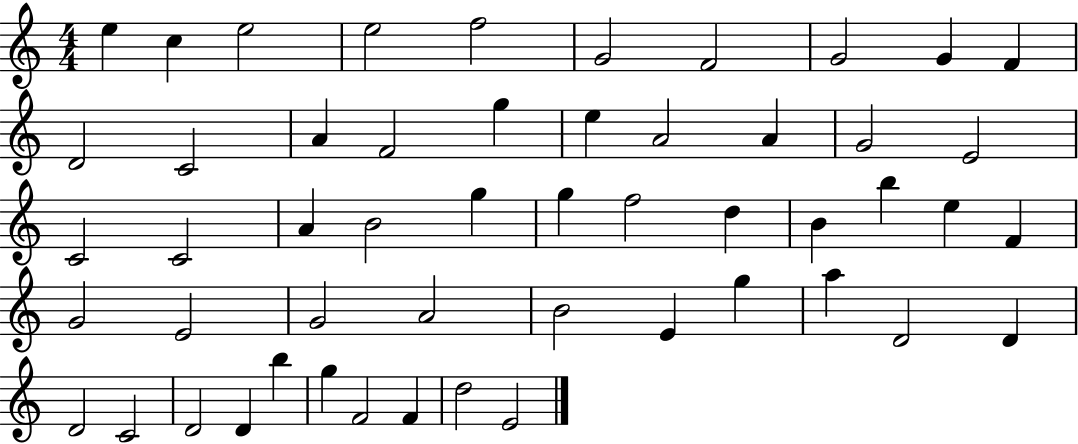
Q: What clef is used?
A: treble